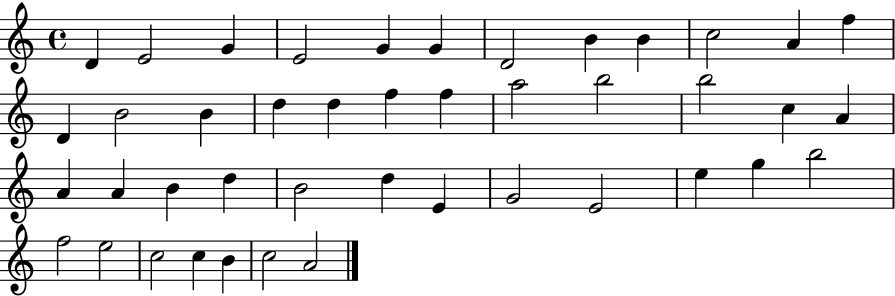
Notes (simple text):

D4/q E4/h G4/q E4/h G4/q G4/q D4/h B4/q B4/q C5/h A4/q F5/q D4/q B4/h B4/q D5/q D5/q F5/q F5/q A5/h B5/h B5/h C5/q A4/q A4/q A4/q B4/q D5/q B4/h D5/q E4/q G4/h E4/h E5/q G5/q B5/h F5/h E5/h C5/h C5/q B4/q C5/h A4/h